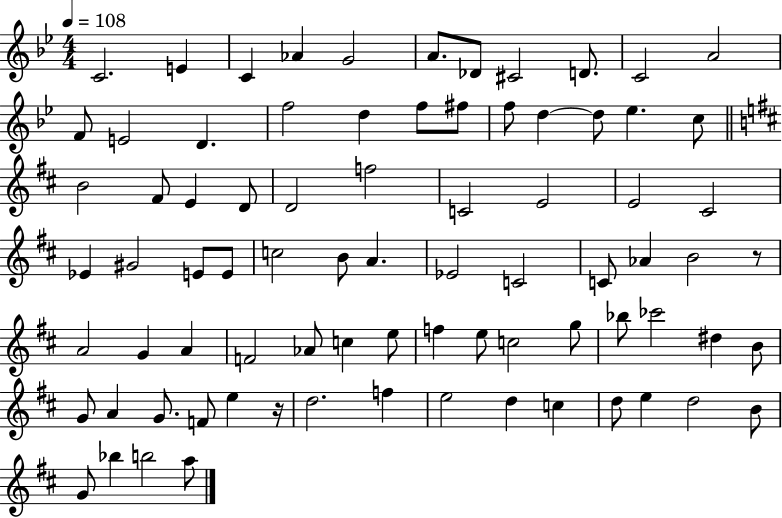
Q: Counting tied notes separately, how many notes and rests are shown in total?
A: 80